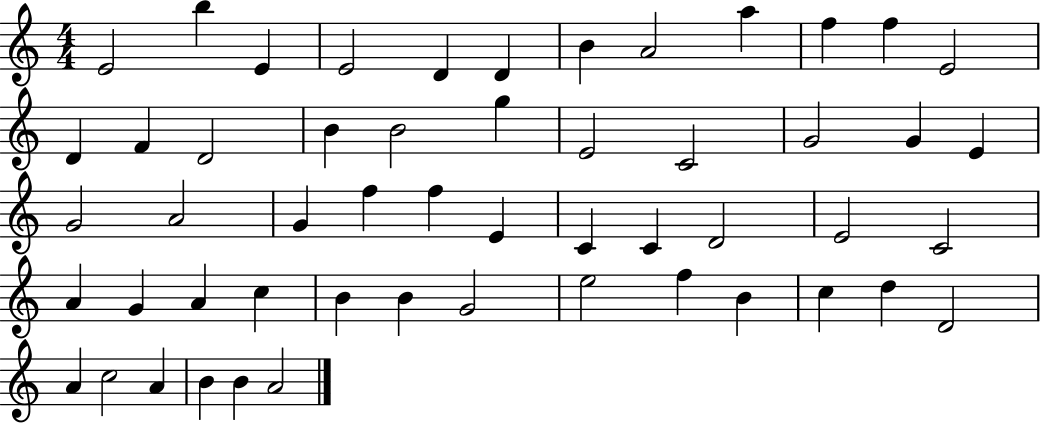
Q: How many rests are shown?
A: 0